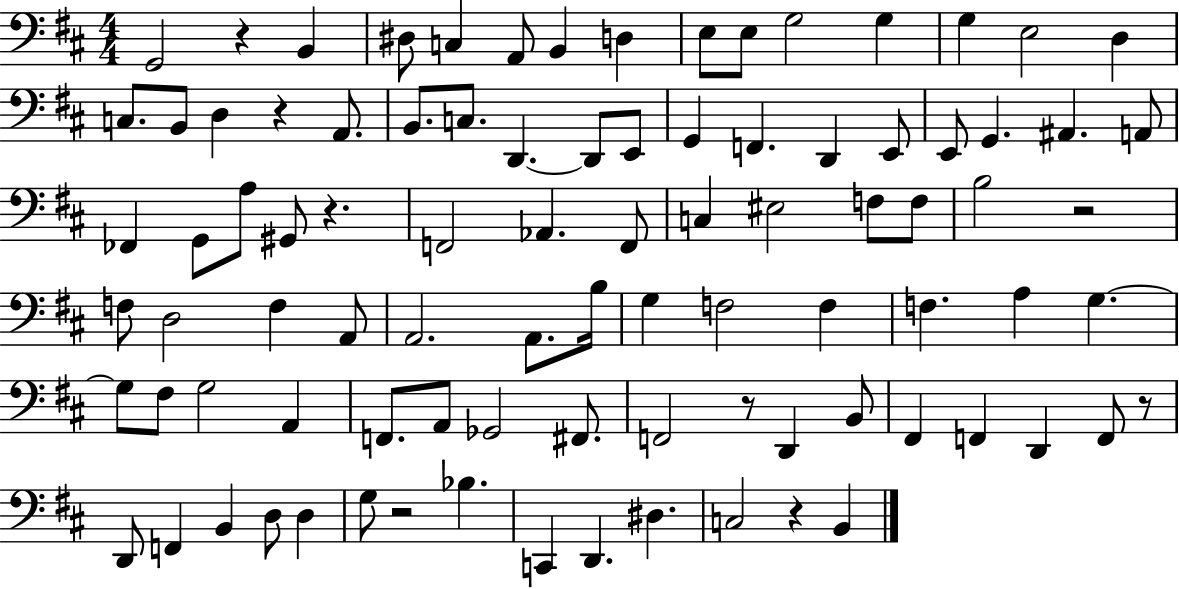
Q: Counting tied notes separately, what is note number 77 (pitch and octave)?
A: G3